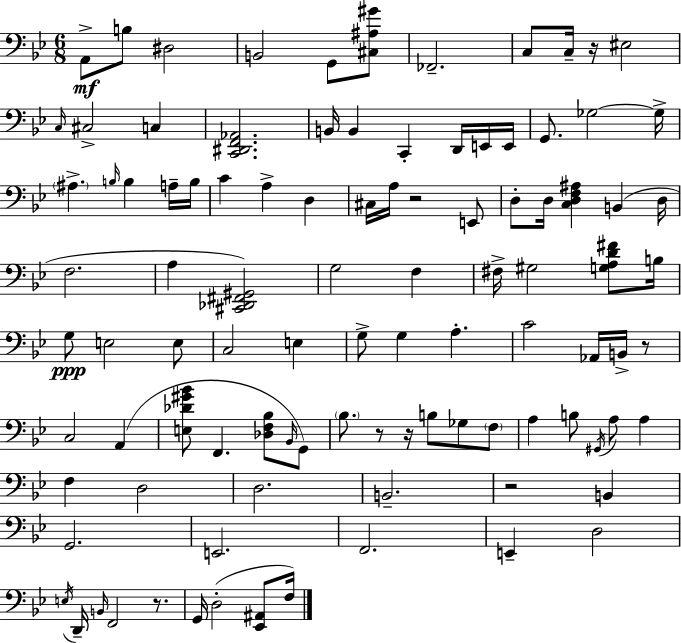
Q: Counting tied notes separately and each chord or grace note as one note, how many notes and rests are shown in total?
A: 100